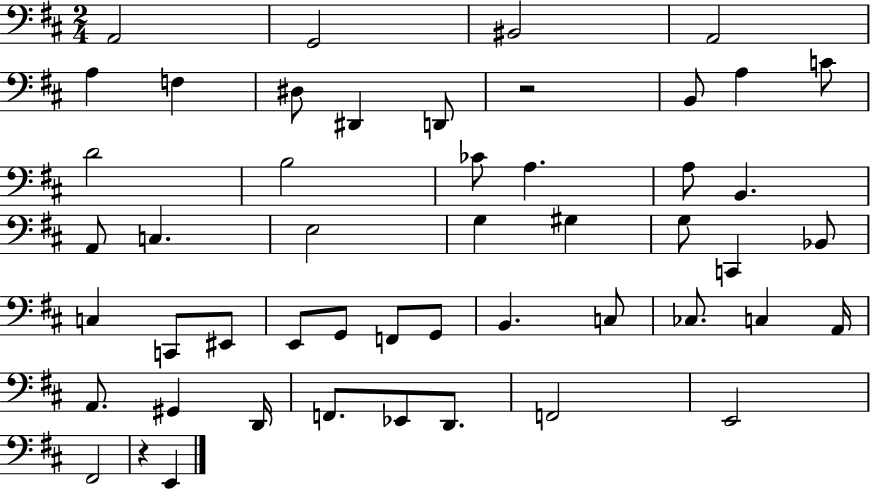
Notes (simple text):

A2/h G2/h B#2/h A2/h A3/q F3/q D#3/e D#2/q D2/e R/h B2/e A3/q C4/e D4/h B3/h Cb4/e A3/q. A3/e B2/q. A2/e C3/q. E3/h G3/q G#3/q G3/e C2/q Bb2/e C3/q C2/e E#2/e E2/e G2/e F2/e G2/e B2/q. C3/e Cb3/e. C3/q A2/s A2/e. G#2/q D2/s F2/e. Eb2/e D2/e. F2/h E2/h F#2/h R/q E2/q